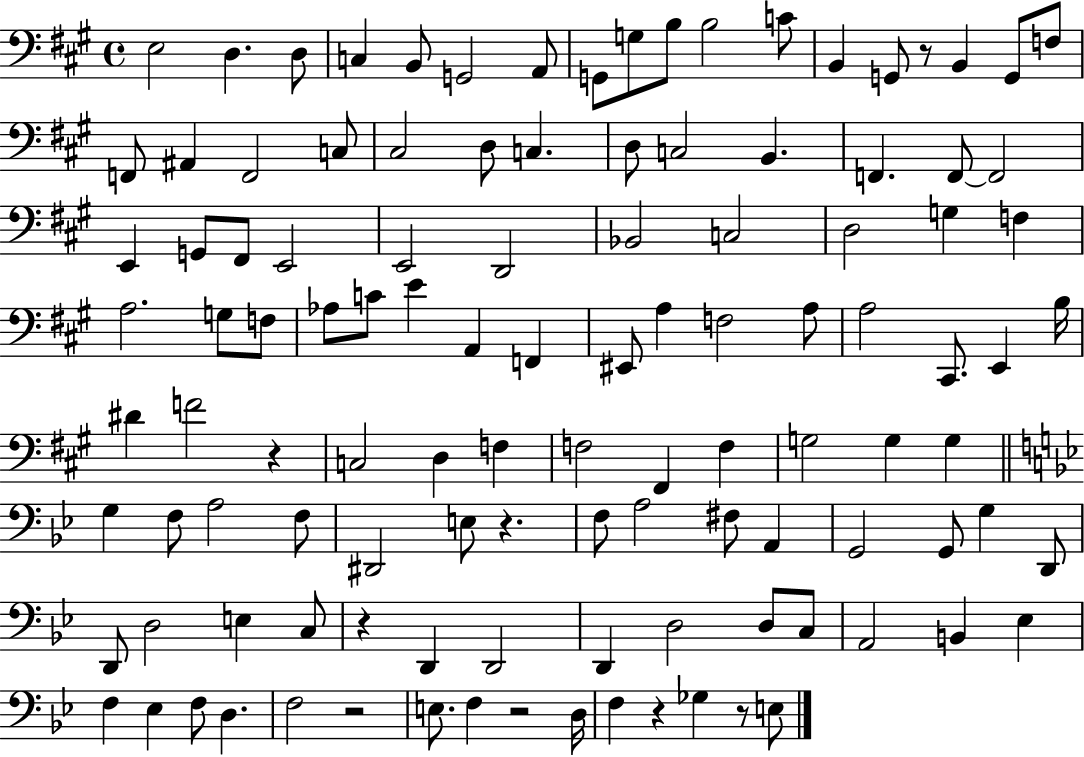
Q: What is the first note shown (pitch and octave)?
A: E3